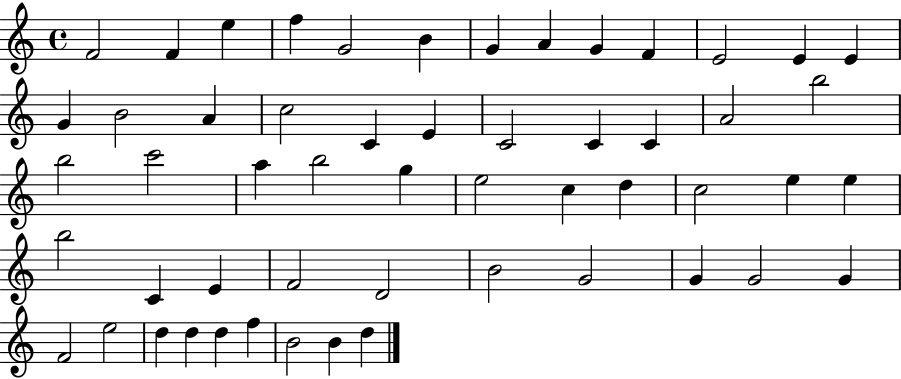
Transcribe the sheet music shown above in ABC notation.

X:1
T:
M:C
L:1/8
K:C
F4 F2 e2 | f2 G4 B2 | G2 A2 G2 F2 | E4 E2 E2 |
G2 B4 A2 | c4 C2 E2 | C4 C2 C2 | A4 b4 |
b4 c'4 | a2 b4 g2 | e4 c2 d2 | c4 e2 e2 |
b4 C2 E2 | F4 D4 | B4 G4 | G2 G4 G2 |
F4 e4 | d2 d2 d2 f2 | B4 B2 d2 |]